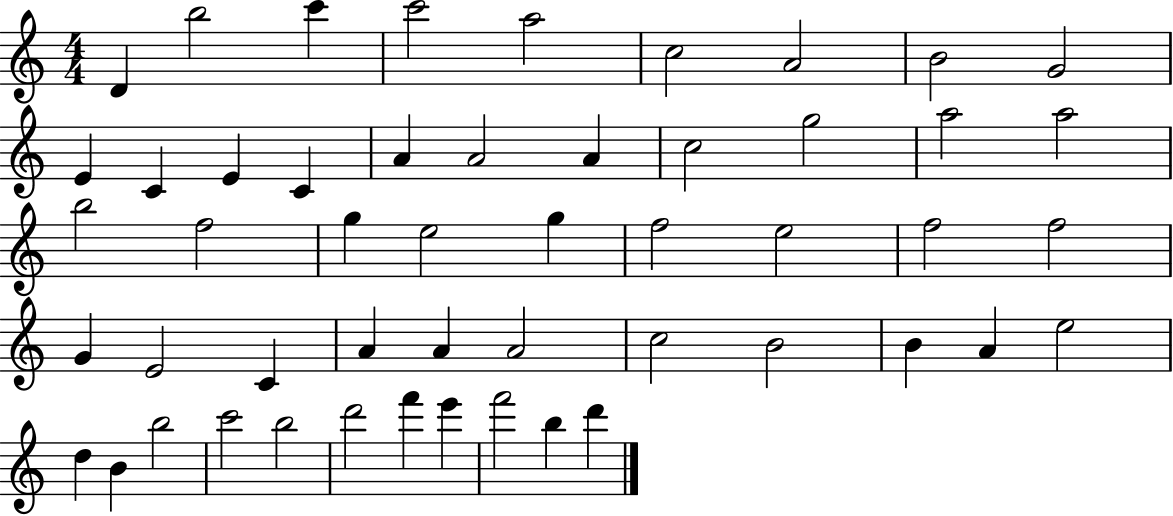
{
  \clef treble
  \numericTimeSignature
  \time 4/4
  \key c \major
  d'4 b''2 c'''4 | c'''2 a''2 | c''2 a'2 | b'2 g'2 | \break e'4 c'4 e'4 c'4 | a'4 a'2 a'4 | c''2 g''2 | a''2 a''2 | \break b''2 f''2 | g''4 e''2 g''4 | f''2 e''2 | f''2 f''2 | \break g'4 e'2 c'4 | a'4 a'4 a'2 | c''2 b'2 | b'4 a'4 e''2 | \break d''4 b'4 b''2 | c'''2 b''2 | d'''2 f'''4 e'''4 | f'''2 b''4 d'''4 | \break \bar "|."
}